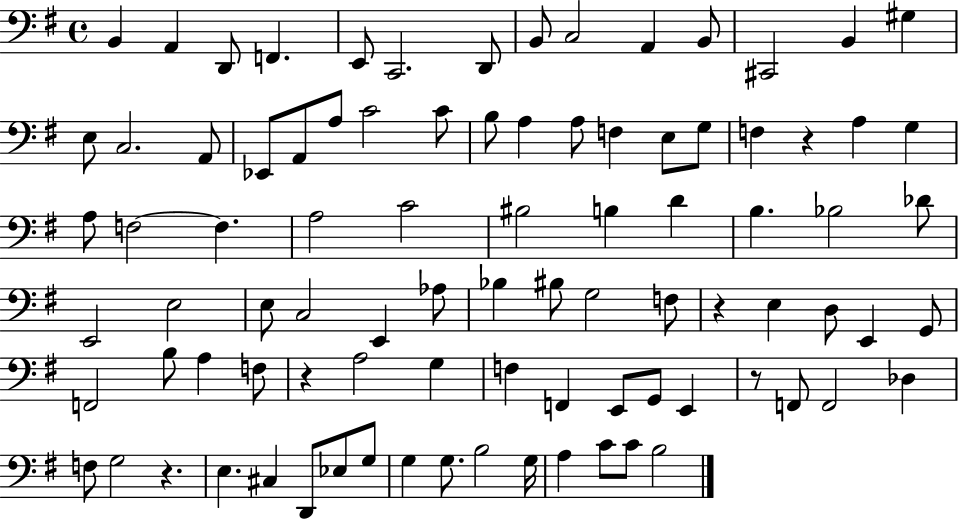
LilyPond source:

{
  \clef bass
  \time 4/4
  \defaultTimeSignature
  \key g \major
  b,4 a,4 d,8 f,4. | e,8 c,2. d,8 | b,8 c2 a,4 b,8 | cis,2 b,4 gis4 | \break e8 c2. a,8 | ees,8 a,8 a8 c'2 c'8 | b8 a4 a8 f4 e8 g8 | f4 r4 a4 g4 | \break a8 f2~ f4. | a2 c'2 | bis2 b4 d'4 | b4. bes2 des'8 | \break e,2 e2 | e8 c2 e,4 aes8 | bes4 bis8 g2 f8 | r4 e4 d8 e,4 g,8 | \break f,2 b8 a4 f8 | r4 a2 g4 | f4 f,4 e,8 g,8 e,4 | r8 f,8 f,2 des4 | \break f8 g2 r4. | e4. cis4 d,8 ees8 g8 | g4 g8. b2 g16 | a4 c'8 c'8 b2 | \break \bar "|."
}